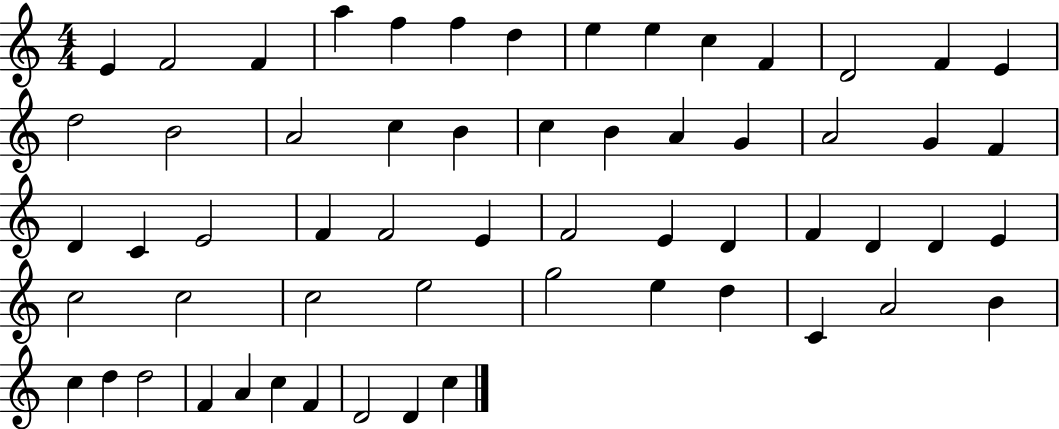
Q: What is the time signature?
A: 4/4